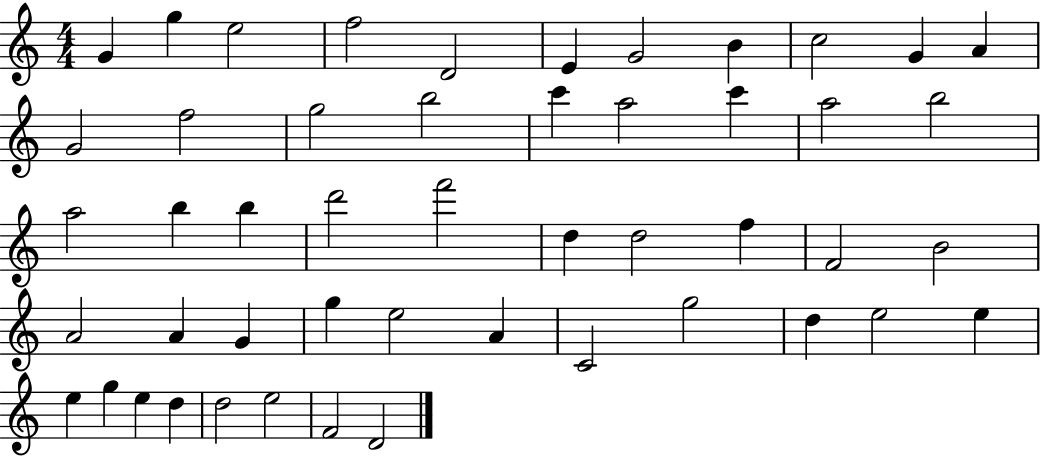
G4/q G5/q E5/h F5/h D4/h E4/q G4/h B4/q C5/h G4/q A4/q G4/h F5/h G5/h B5/h C6/q A5/h C6/q A5/h B5/h A5/h B5/q B5/q D6/h F6/h D5/q D5/h F5/q F4/h B4/h A4/h A4/q G4/q G5/q E5/h A4/q C4/h G5/h D5/q E5/h E5/q E5/q G5/q E5/q D5/q D5/h E5/h F4/h D4/h